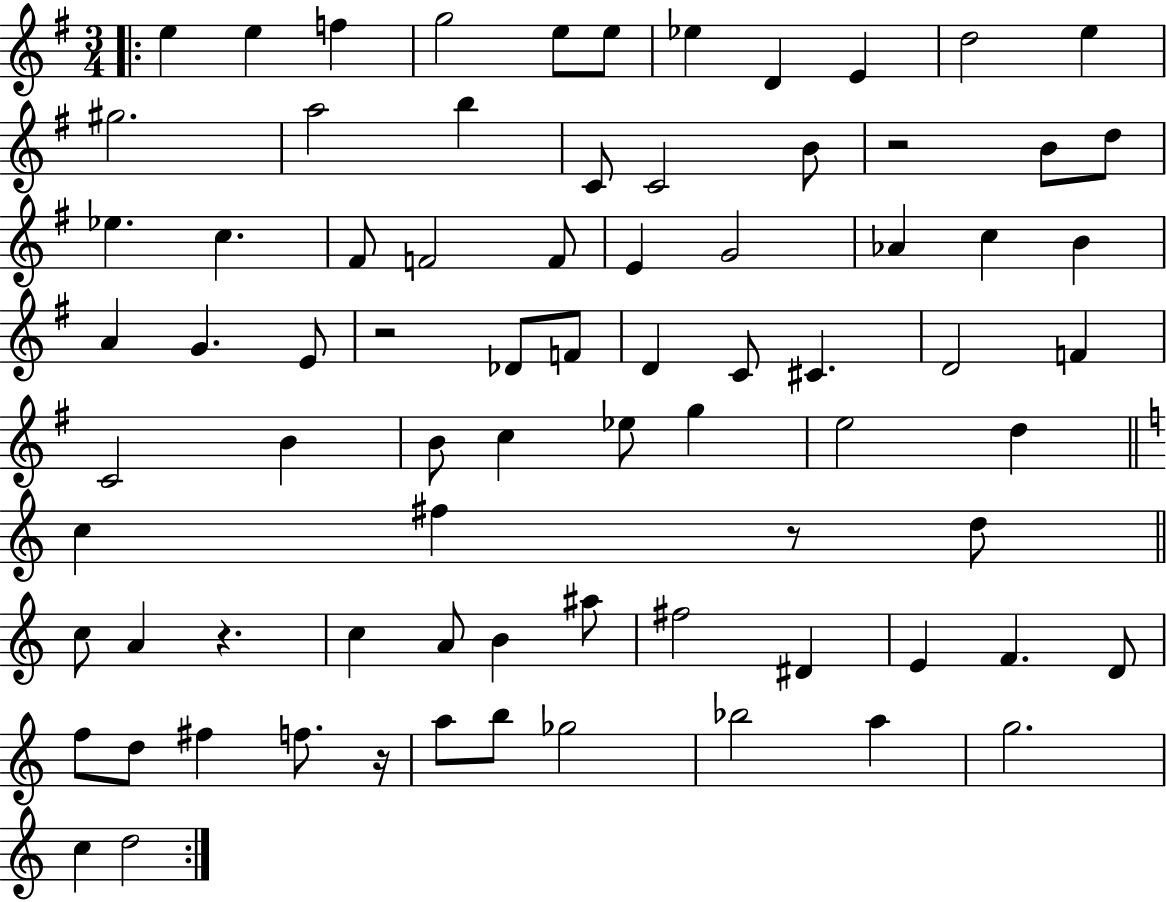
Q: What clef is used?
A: treble